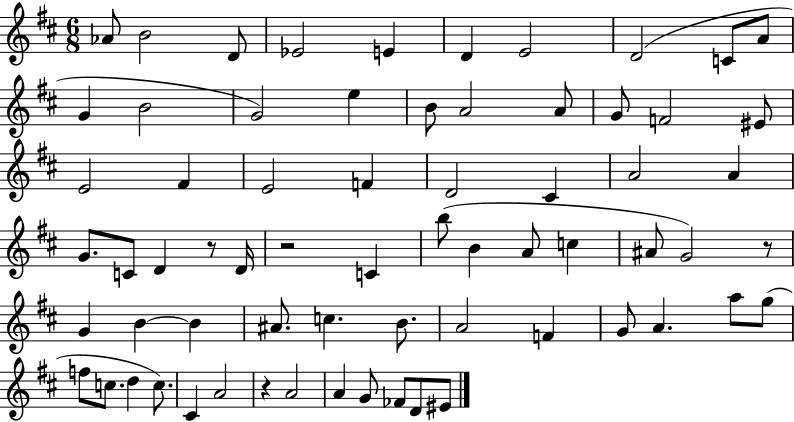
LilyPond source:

{
  \clef treble
  \numericTimeSignature
  \time 6/8
  \key d \major
  aes'8 b'2 d'8 | ees'2 e'4 | d'4 e'2 | d'2( c'8 a'8 | \break g'4 b'2 | g'2) e''4 | b'8 a'2 a'8 | g'8 f'2 eis'8 | \break e'2 fis'4 | e'2 f'4 | d'2 cis'4 | a'2 a'4 | \break g'8. c'8 d'4 r8 d'16 | r2 c'4 | b''8( b'4 a'8 c''4 | ais'8 g'2) r8 | \break g'4 b'4~ b'4 | ais'8. c''4. b'8. | a'2 f'4 | g'8 a'4. a''8 g''8( | \break f''8 c''8. d''4 c''8.) | cis'4 a'2 | r4 a'2 | a'4 g'8 fes'8 d'8 eis'8 | \break \bar "|."
}